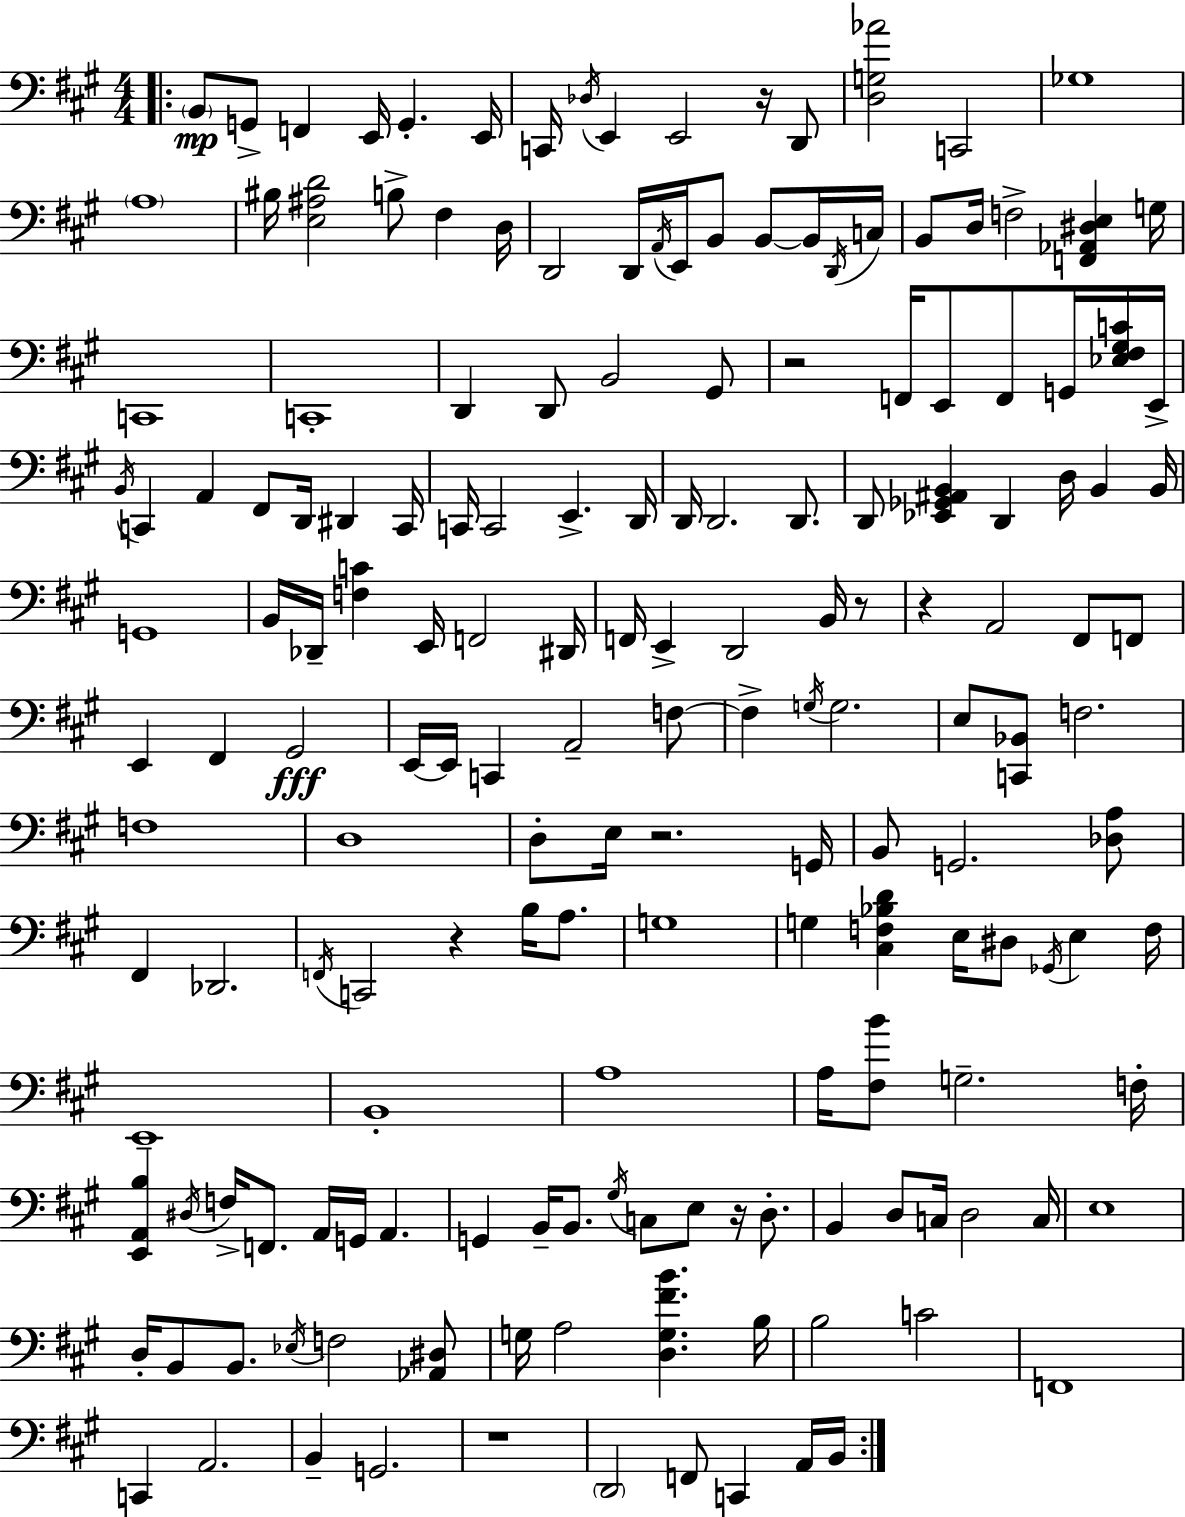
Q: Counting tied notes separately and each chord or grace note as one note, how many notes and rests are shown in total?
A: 173